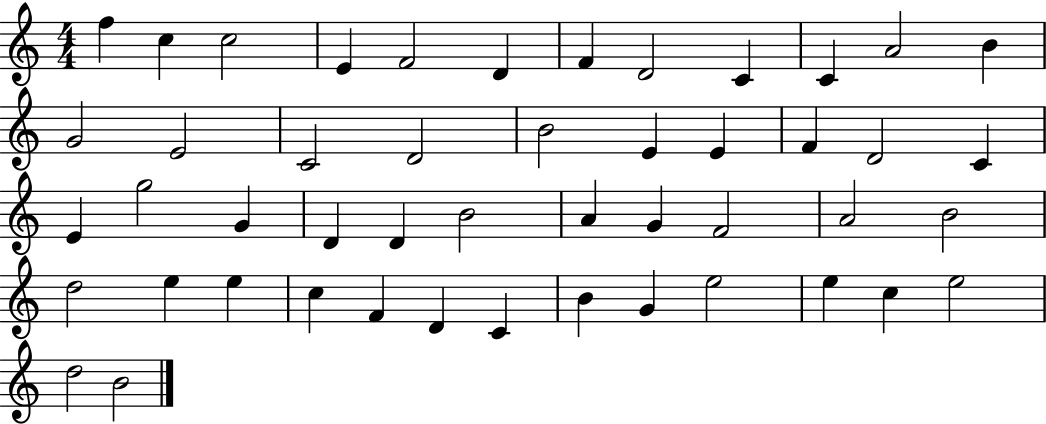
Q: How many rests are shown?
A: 0